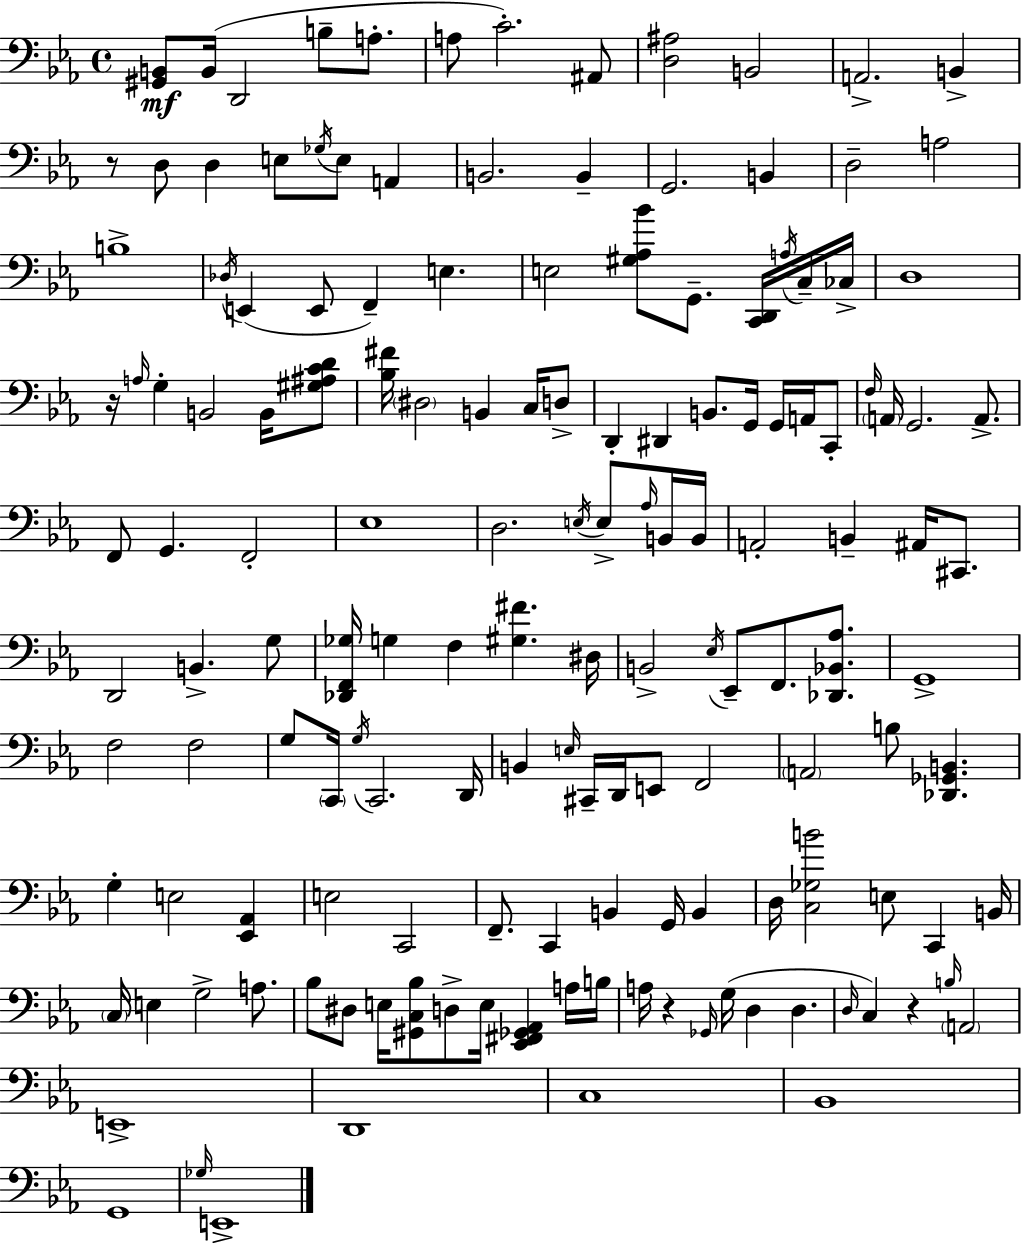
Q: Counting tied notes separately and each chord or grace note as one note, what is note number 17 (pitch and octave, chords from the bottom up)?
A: E3